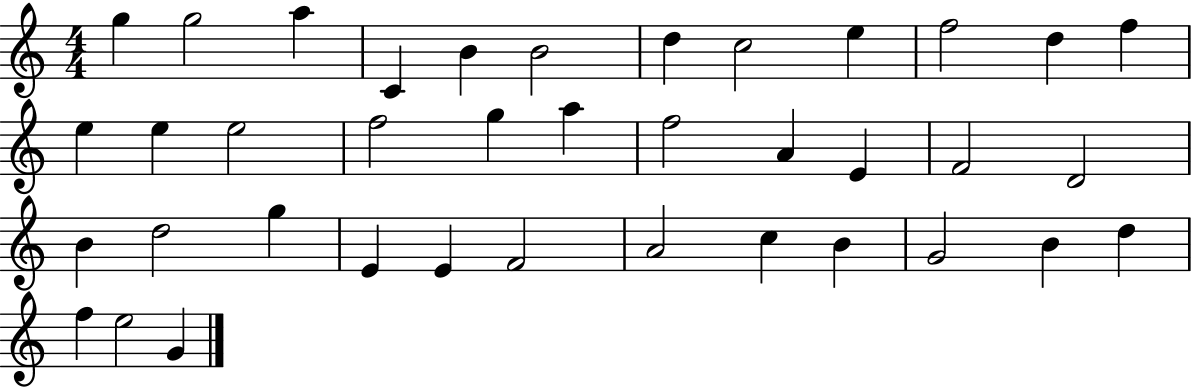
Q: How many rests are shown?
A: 0